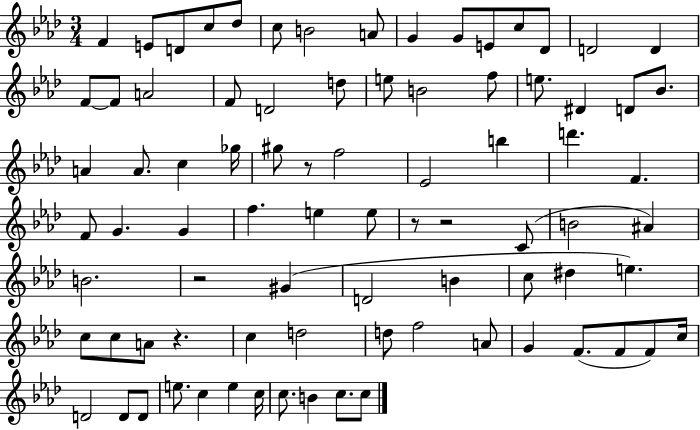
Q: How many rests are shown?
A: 5